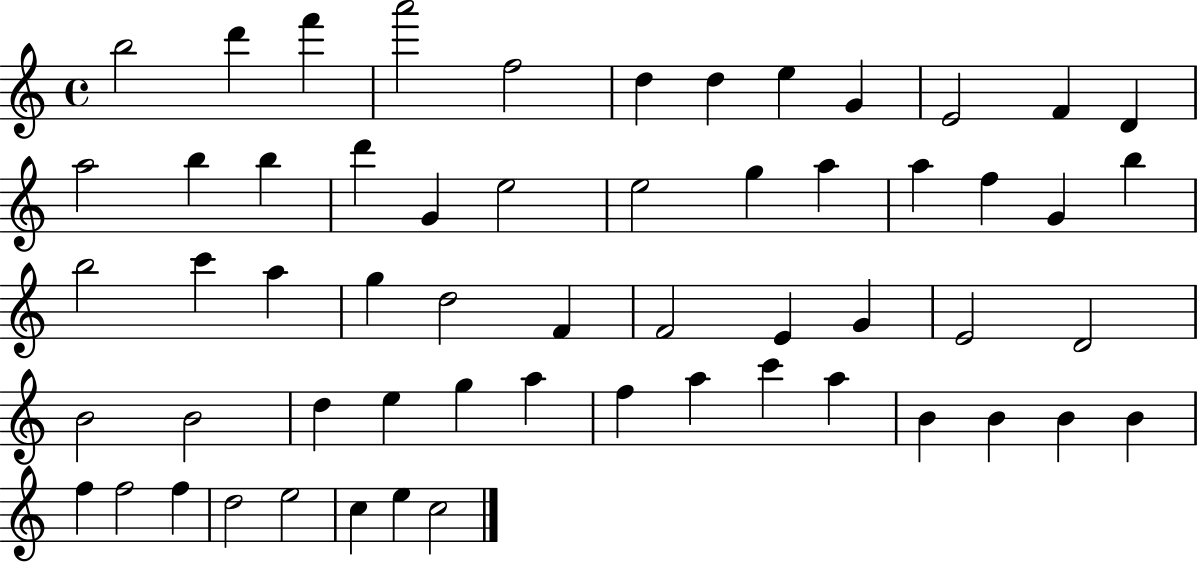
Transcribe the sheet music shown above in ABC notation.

X:1
T:
M:C
L:1/8
K:C
b4 d'2 f'2 | a'4 f4 | d2 d2 e2 G2 | E4 F2 D2 |
a4 b2 b2 | d'2 G2 e4 | e4 g2 a2 | a2 f2 G2 b2 |
b4 c'2 a2 | g2 d4 F2 | F4 E2 G2 | E4 D4 |
B4 B4 | d2 e2 g2 a2 | f2 a2 c'2 a2 | B2 B2 B2 B2 |
f2 f4 f2 | d4 e4 | c2 e2 c4 |]